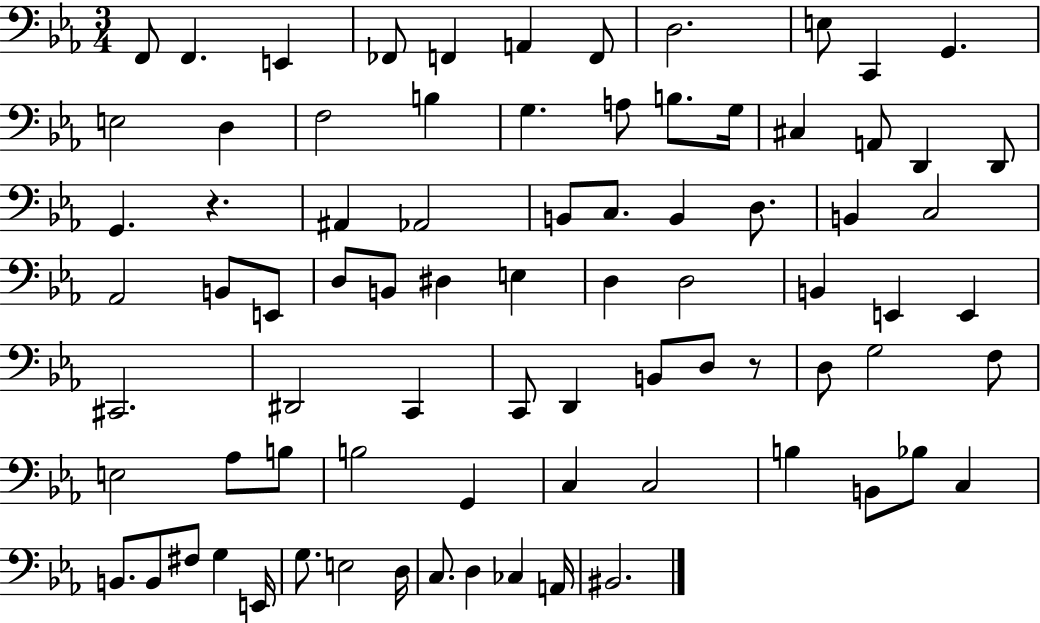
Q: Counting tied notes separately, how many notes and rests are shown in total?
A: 80